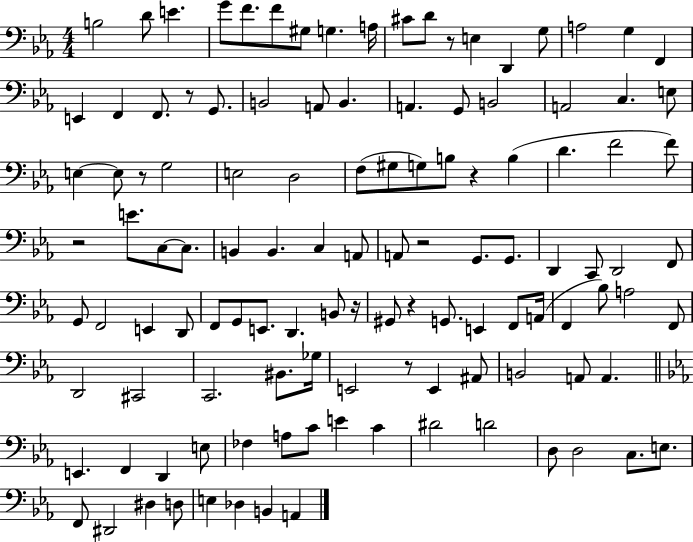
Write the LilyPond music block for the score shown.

{
  \clef bass
  \numericTimeSignature
  \time 4/4
  \key ees \major
  b2 d'8 e'4. | g'8 f'8. f'8 gis8 g4. a16 | cis'8 d'8 r8 e4 d,4 g8 | a2 g4 f,4 | \break e,4 f,4 f,8. r8 g,8. | b,2 a,8 b,4. | a,4. g,8 b,2 | a,2 c4. e8 | \break e4~ e8 r8 g2 | e2 d2 | f8( gis8 g8) b8 r4 b4( | d'4. f'2 f'8) | \break r2 e'8. c8~ c8. | b,4 b,4. c4 a,8 | a,8 r2 g,8. g,8. | d,4 c,8 d,2 f,8 | \break g,8 f,2 e,4 d,8 | f,8 g,8 e,8. d,4. b,8 r16 | gis,8 r4 g,8. e,4 f,8 a,16( | f,4 bes8) a2 f,8 | \break d,2 cis,2 | c,2. bis,8. ges16 | e,2 r8 e,4 ais,8 | b,2 a,8 a,4. | \break \bar "||" \break \key ees \major e,4. f,4 d,4 e8 | fes4 a8 c'8 e'4 c'4 | dis'2 d'2 | d8 d2 c8. e8. | \break f,8 dis,2 dis4 d8 | e4 des4 b,4 a,4 | \bar "|."
}